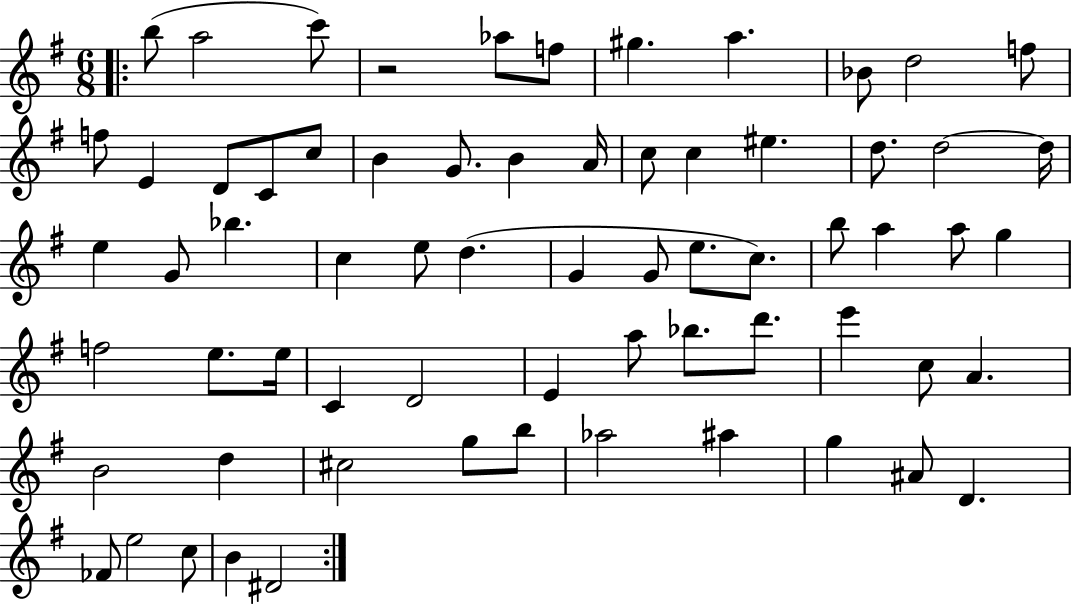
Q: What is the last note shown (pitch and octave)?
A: D#4